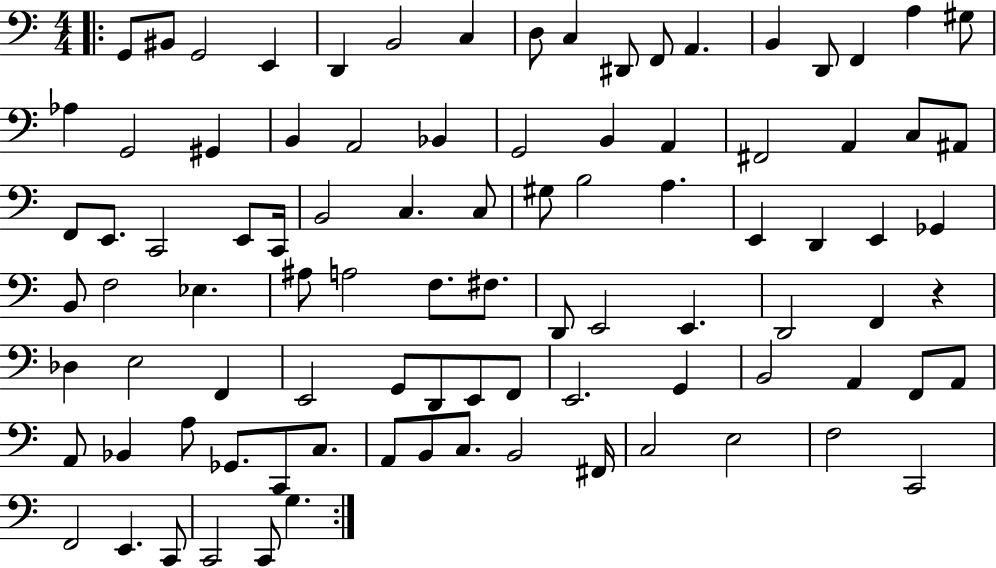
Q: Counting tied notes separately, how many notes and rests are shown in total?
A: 93